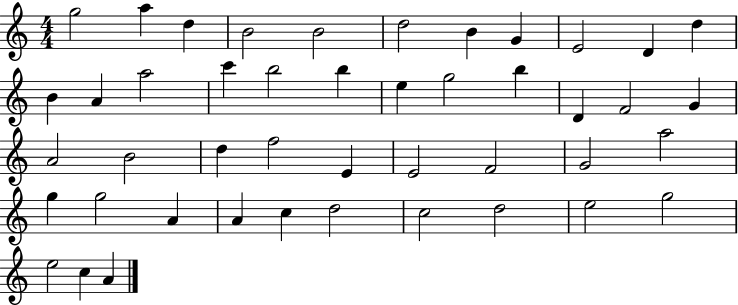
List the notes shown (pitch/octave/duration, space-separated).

G5/h A5/q D5/q B4/h B4/h D5/h B4/q G4/q E4/h D4/q D5/q B4/q A4/q A5/h C6/q B5/h B5/q E5/q G5/h B5/q D4/q F4/h G4/q A4/h B4/h D5/q F5/h E4/q E4/h F4/h G4/h A5/h G5/q G5/h A4/q A4/q C5/q D5/h C5/h D5/h E5/h G5/h E5/h C5/q A4/q